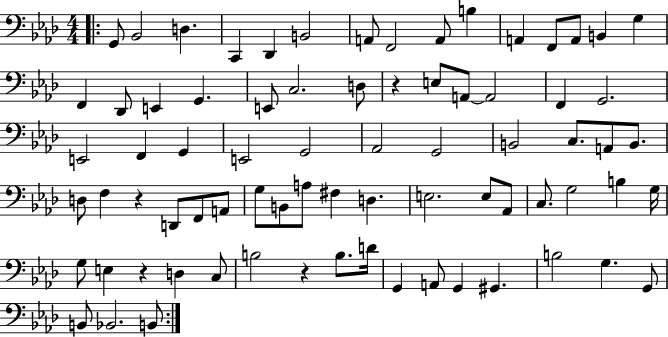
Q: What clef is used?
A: bass